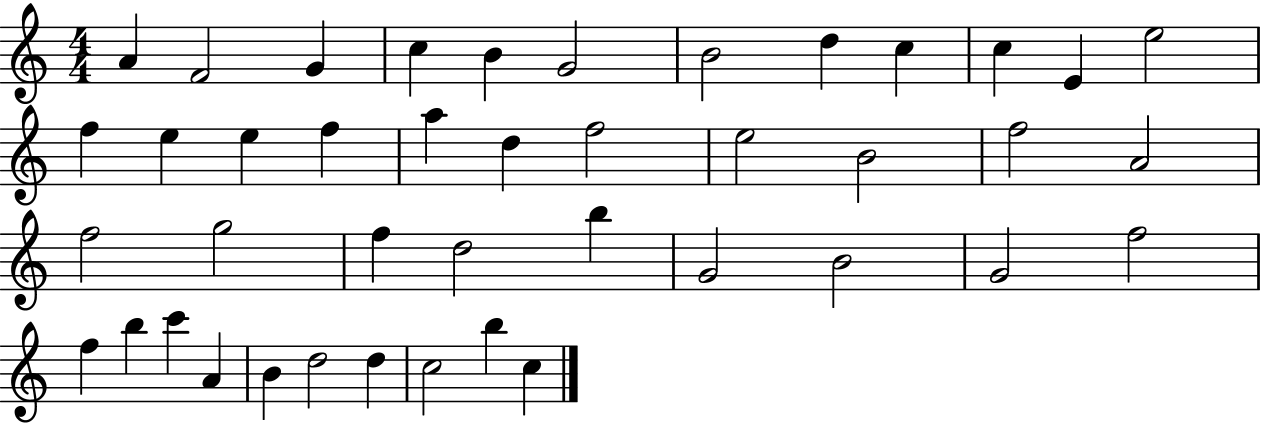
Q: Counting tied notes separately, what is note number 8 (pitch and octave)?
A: D5